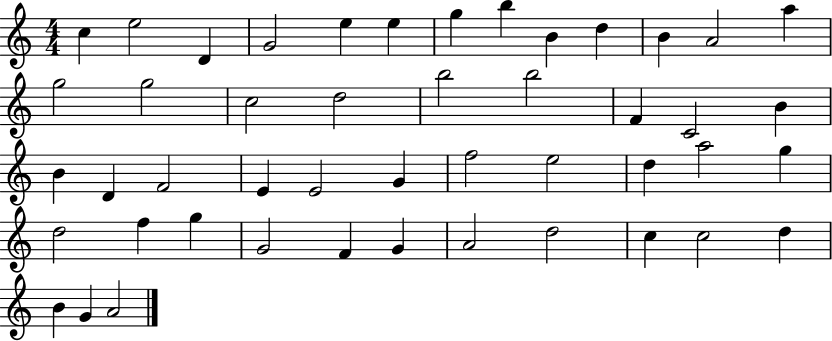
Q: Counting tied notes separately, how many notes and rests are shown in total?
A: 47